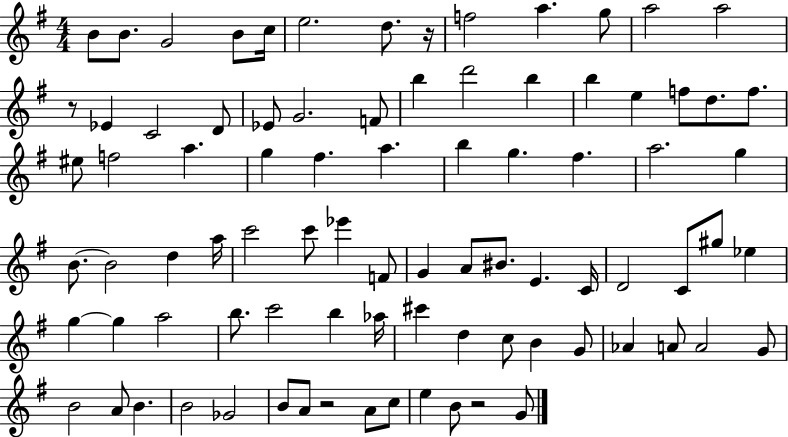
B4/e B4/e. G4/h B4/e C5/s E5/h. D5/e. R/s F5/h A5/q. G5/e A5/h A5/h R/e Eb4/q C4/h D4/e Eb4/e G4/h. F4/e B5/q D6/h B5/q B5/q E5/q F5/e D5/e. F5/e. E#5/e F5/h A5/q. G5/q F#5/q. A5/q. B5/q G5/q. F#5/q. A5/h. G5/q B4/e. B4/h D5/q A5/s C6/h C6/e Eb6/q F4/e G4/q A4/e B#4/e. E4/q. C4/s D4/h C4/e G#5/e Eb5/q G5/q G5/q A5/h B5/e. C6/h B5/q Ab5/s C#6/q D5/q C5/e B4/q G4/e Ab4/q A4/e A4/h G4/e B4/h A4/e B4/q. B4/h Gb4/h B4/e A4/e R/h A4/e C5/e E5/q B4/e R/h G4/e